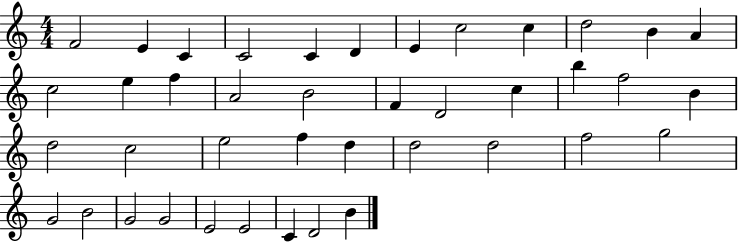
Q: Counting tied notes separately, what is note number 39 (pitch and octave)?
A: C4